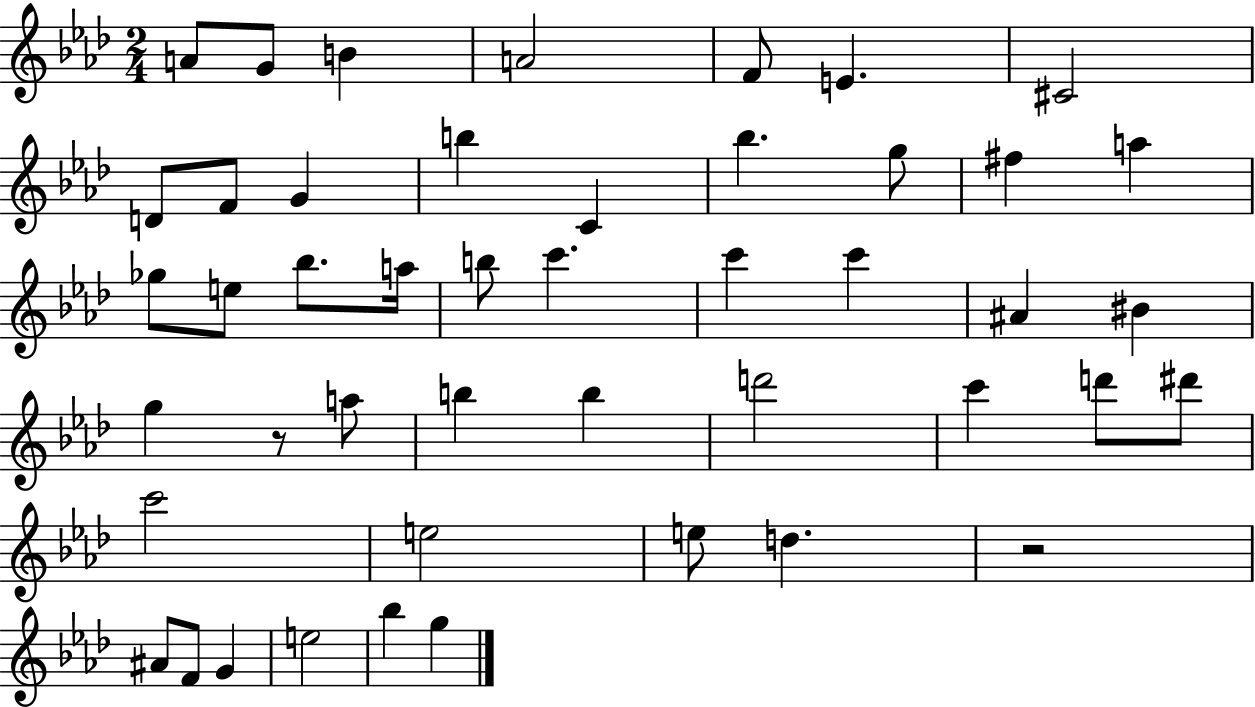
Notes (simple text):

A4/e G4/e B4/q A4/h F4/e E4/q. C#4/h D4/e F4/e G4/q B5/q C4/q Bb5/q. G5/e F#5/q A5/q Gb5/e E5/e Bb5/e. A5/s B5/e C6/q. C6/q C6/q A#4/q B#4/q G5/q R/e A5/e B5/q B5/q D6/h C6/q D6/e D#6/e C6/h E5/h E5/e D5/q. R/h A#4/e F4/e G4/q E5/h Bb5/q G5/q